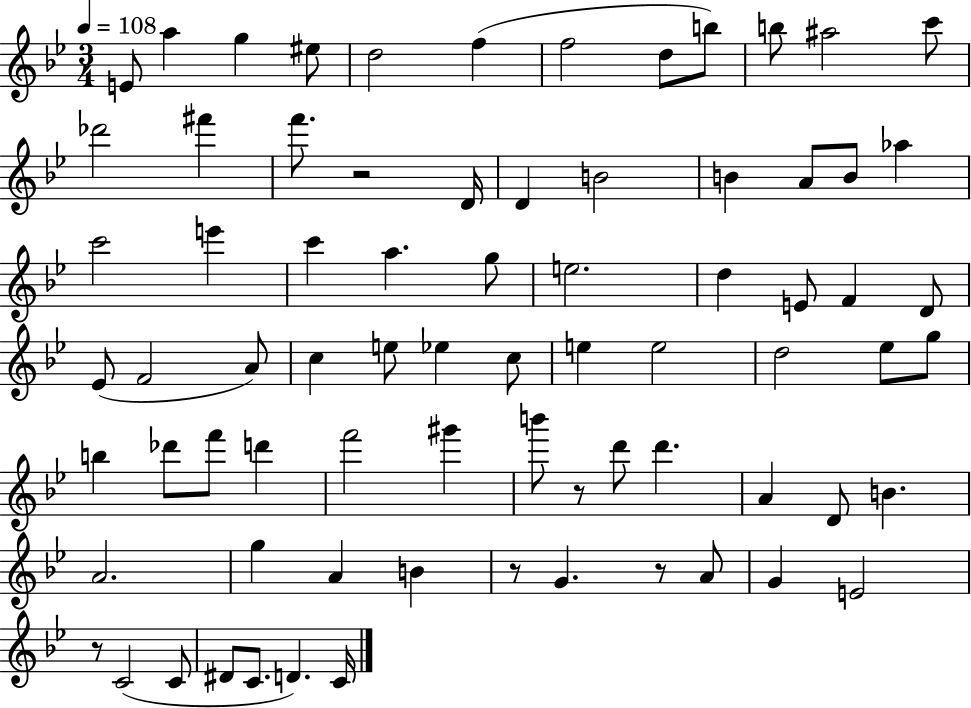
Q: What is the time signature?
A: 3/4